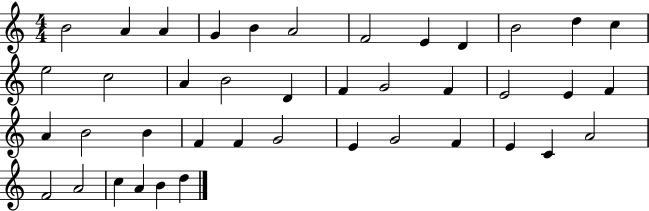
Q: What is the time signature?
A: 4/4